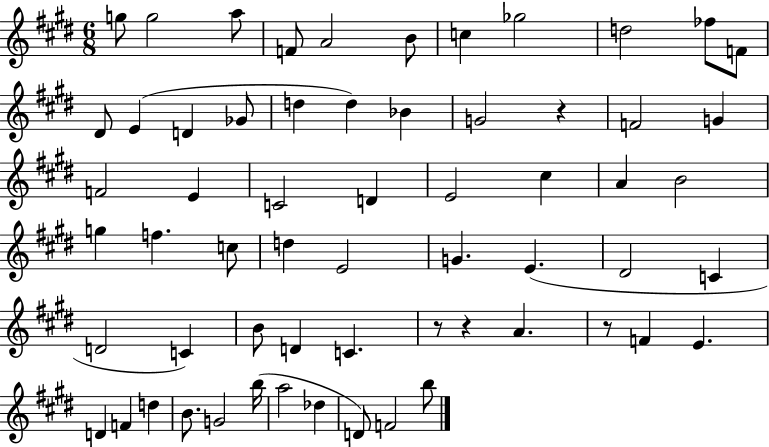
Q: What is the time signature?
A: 6/8